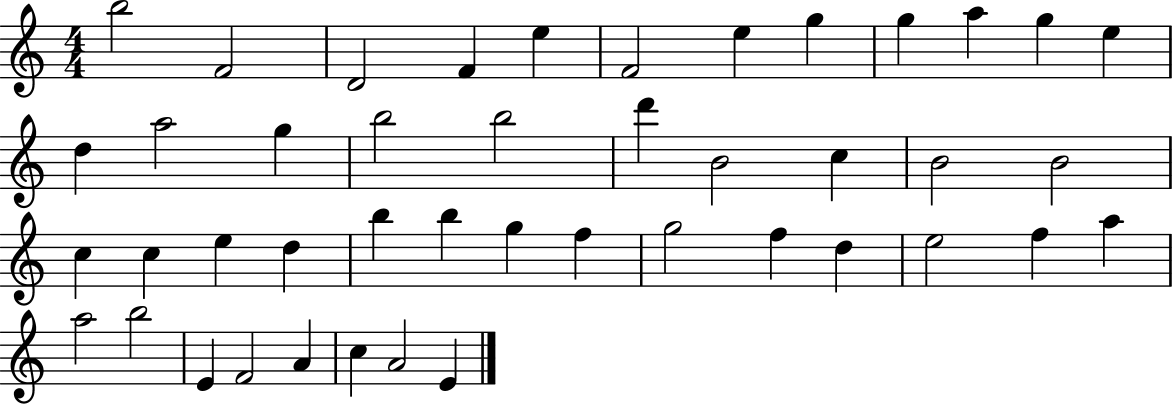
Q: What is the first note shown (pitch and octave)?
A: B5